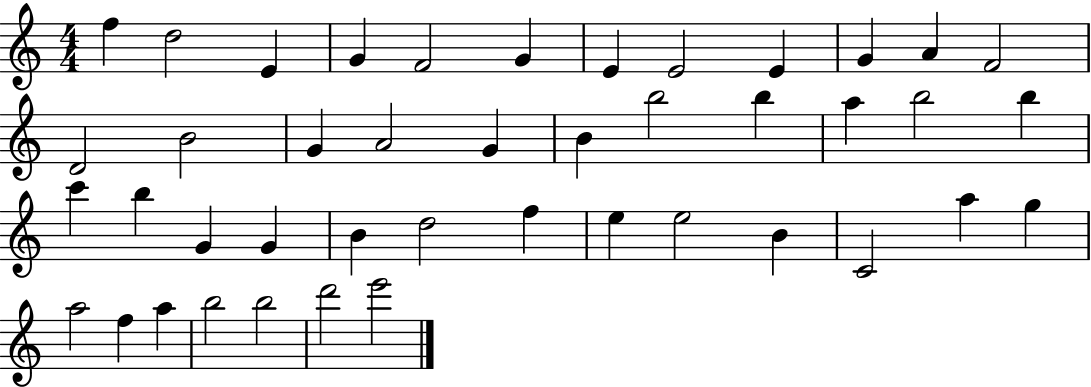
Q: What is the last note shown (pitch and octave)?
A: E6